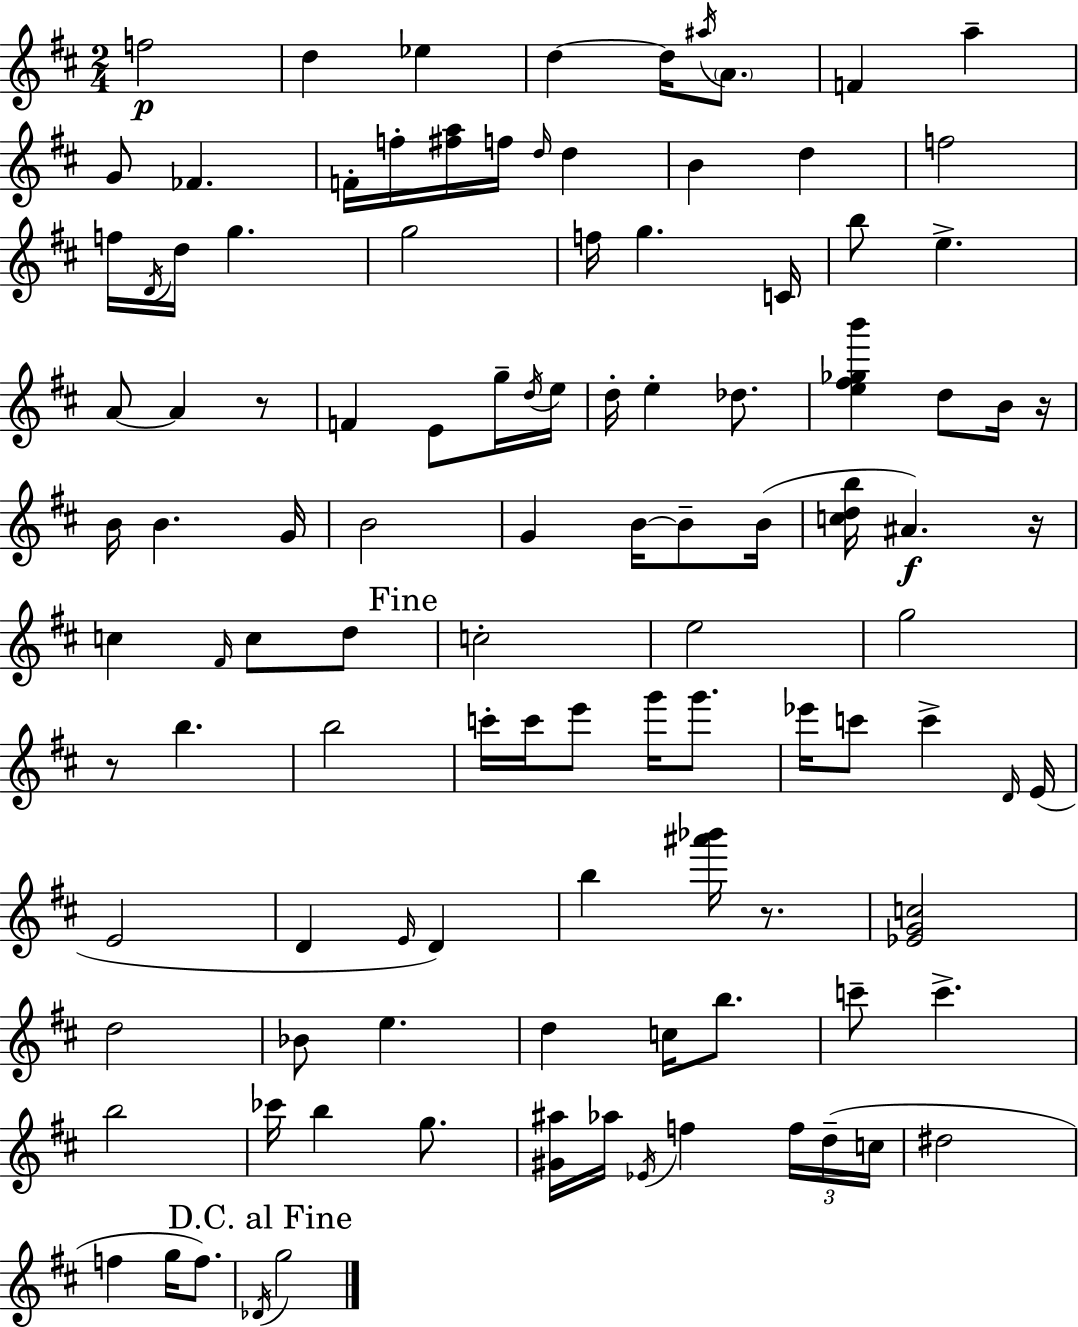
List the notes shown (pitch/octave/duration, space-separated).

F5/h D5/q Eb5/q D5/q D5/s {A#5/s} A4/e. F4/q A5/q G4/e Fb4/q. F4/s F5/s [F#5,A5]/s F5/s {D5/s} D5/q B4/q D5/q F5/h F5/s {D4/s} D5/s G5/q. G5/h F5/s G5/q. C4/s B5/e E5/q. A4/e A4/q R/e F4/q E4/e G5/s {D5/s} E5/s D5/s E5/q Db5/e. [E5,F#5,Gb5,B6]/q D5/e B4/s R/s B4/s B4/q. G4/s B4/h G4/q B4/s B4/e B4/s [C5,D5,B5]/s A#4/q. R/s C5/q {F#4/s} C5/e D5/e C5/h E5/h G5/h R/e B5/q. B5/h C6/s C6/s E6/e G6/s G6/e. Eb6/s C6/e C6/q {D4/s} E4/s E4/h D4/q {E4/s} D4/q B5/q [A#6,Bb6]/s R/e. [Eb4,G4,C5]/h D5/h Bb4/e E5/q. D5/q C5/s B5/e. C6/e C6/q. B5/h Cb6/s B5/q G5/e. [G#4,A#5]/s Ab5/s {Eb4/s} F5/q 3(F5/s D5/s C5/s) D#5/h F5/q G5/s F5/e. {Db4/s} G5/h